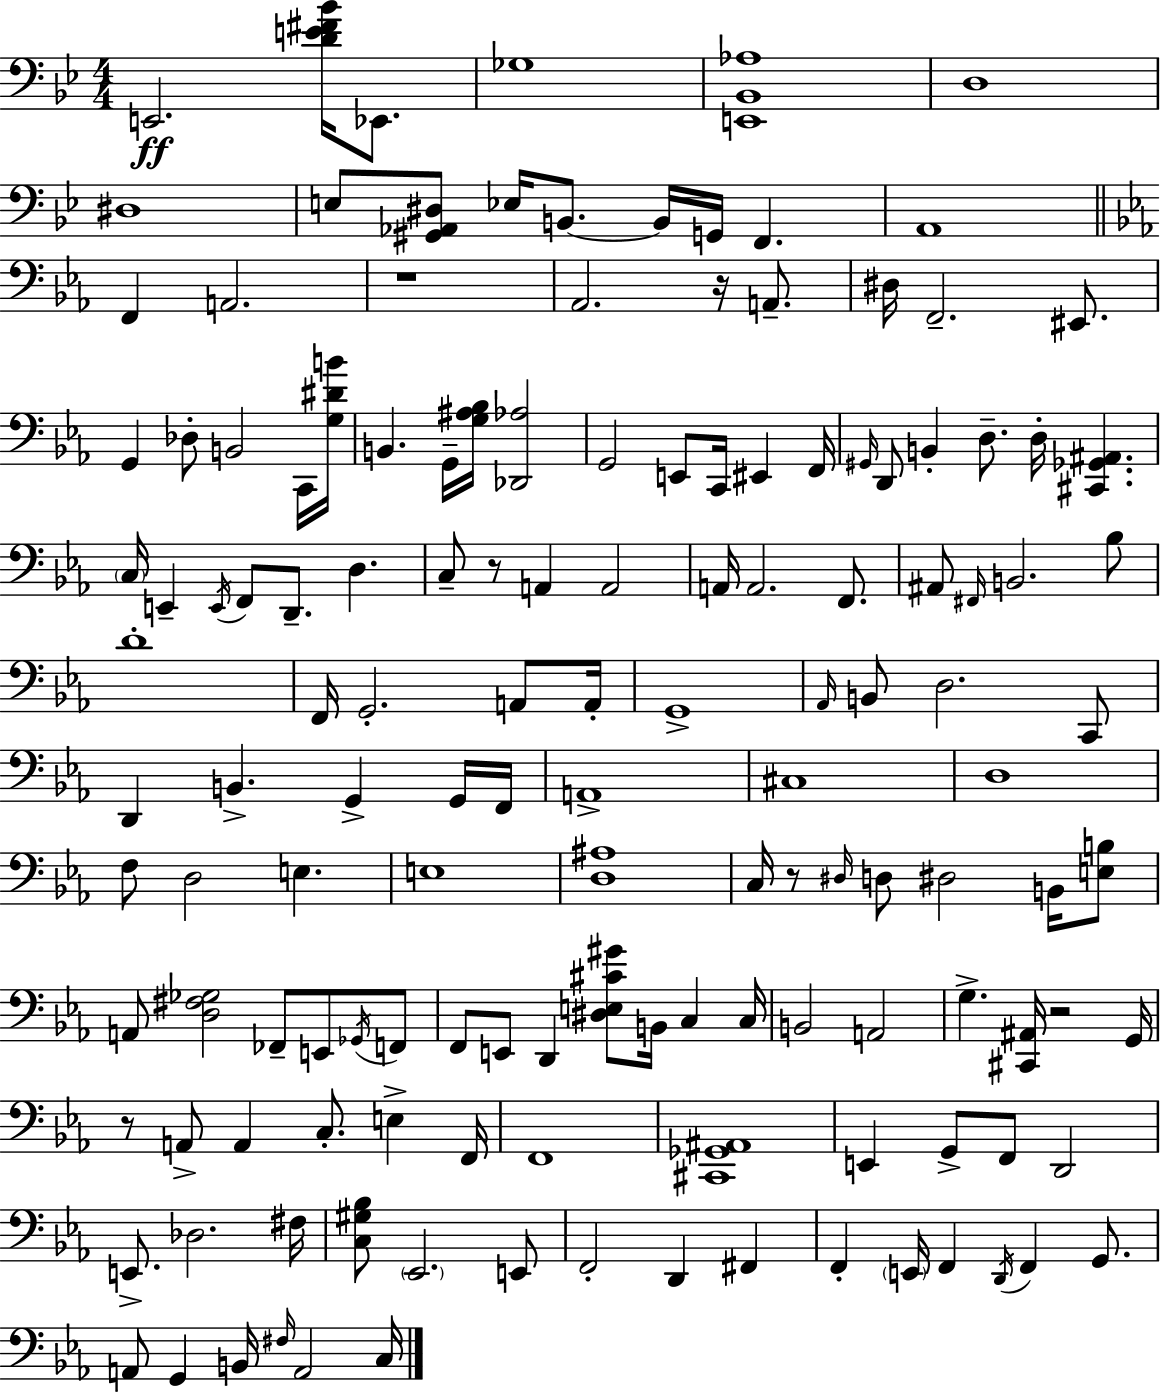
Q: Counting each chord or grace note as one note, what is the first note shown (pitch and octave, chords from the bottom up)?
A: E2